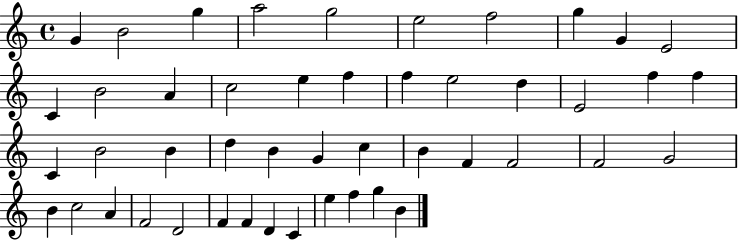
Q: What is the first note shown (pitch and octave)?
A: G4